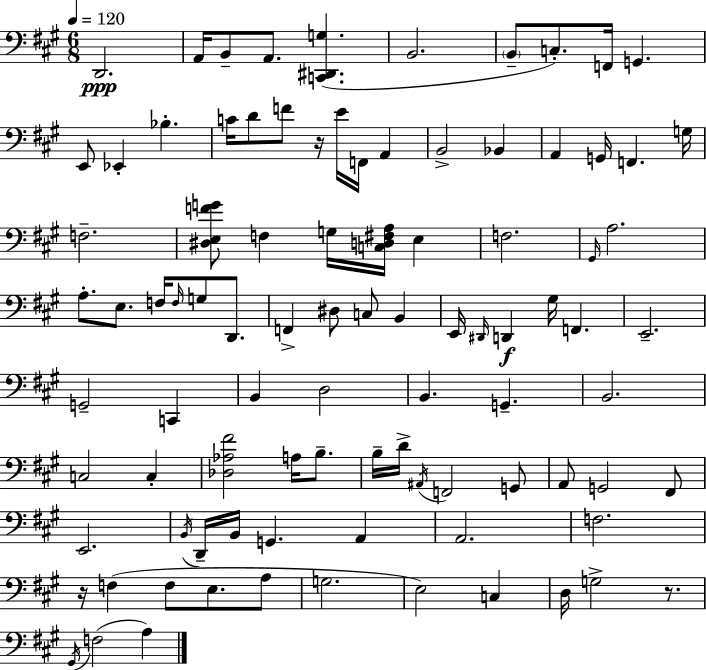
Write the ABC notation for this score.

X:1
T:
M:6/8
L:1/8
Q:1/4=120
K:A clef=bass
!ppp!D,,6 | A,,/2 !tenuto!B,, A,,3/2 ([=C,,^D,,=G,]3 | B,,6 | !tenuto!B,, .=C,3/2) =F,,/2 =G,,3 |
E,, ._E,,2 ._B,3 | =C/2 D =F z/2 E/2 =F,,/2 A,,2 | !accent!B,,4 _B,,2 | A,,2 =G,,/2 =F,,3 =G,/2 |
!tenuto!=F,6 | [^D,E,=F=G] =F,2 =G,/2 [=C,=D,^F,A,]/2 E,2 | =F,6 | {G,,/2} A,6 |
.A,3/2 E,3/2 =F,/2 {=F,/2} =G, D,,3/2 | !accent!=F,,2 ^D, =C, B,,2 | E,,/2 {^D,,/2} !f!=D,,2 G,/2 =F,,3 | !tenuto!E,,6 |
!tenuto!=G,,4 =C,,2 | B,,2 D,4 | B,,3 !tenuto!=G,,3 | B,,6 |
=C,4 .=C,2 | [_D,_A,F]4 =A,/2 !tenuto!B,3/2 | !tenuto!B,/2 !accent!D/2 {/^A,,/2} =F,,4 =G,, | A,, =G,,4 F,, |
E,,6 | {/B,,/2} !tenuto!D,,/2 B,,/2 =G,,3 A,,2 | A,,6 | =F,6 |
z/2 (=F,2 =F, E,3/2 A, | =G,6 | E,4) =C,2 | D,/2 !accent!=G,4 z3/2 |
{/G,,/2} (=F,4 A,2) |]